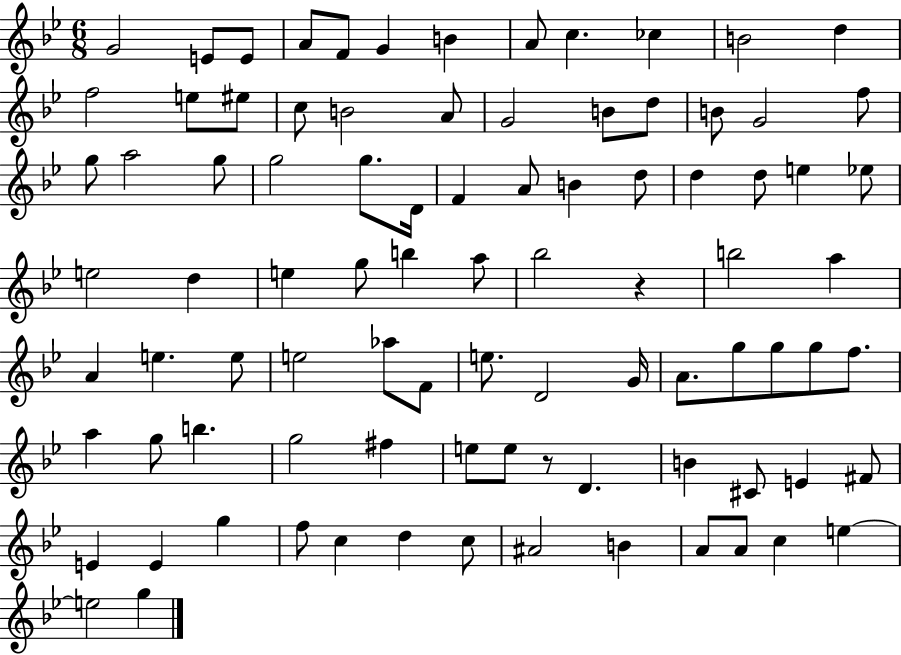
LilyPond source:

{
  \clef treble
  \numericTimeSignature
  \time 6/8
  \key bes \major
  g'2 e'8 e'8 | a'8 f'8 g'4 b'4 | a'8 c''4. ces''4 | b'2 d''4 | \break f''2 e''8 eis''8 | c''8 b'2 a'8 | g'2 b'8 d''8 | b'8 g'2 f''8 | \break g''8 a''2 g''8 | g''2 g''8. d'16 | f'4 a'8 b'4 d''8 | d''4 d''8 e''4 ees''8 | \break e''2 d''4 | e''4 g''8 b''4 a''8 | bes''2 r4 | b''2 a''4 | \break a'4 e''4. e''8 | e''2 aes''8 f'8 | e''8. d'2 g'16 | a'8. g''8 g''8 g''8 f''8. | \break a''4 g''8 b''4. | g''2 fis''4 | e''8 e''8 r8 d'4. | b'4 cis'8 e'4 fis'8 | \break e'4 e'4 g''4 | f''8 c''4 d''4 c''8 | ais'2 b'4 | a'8 a'8 c''4 e''4~ | \break e''2 g''4 | \bar "|."
}